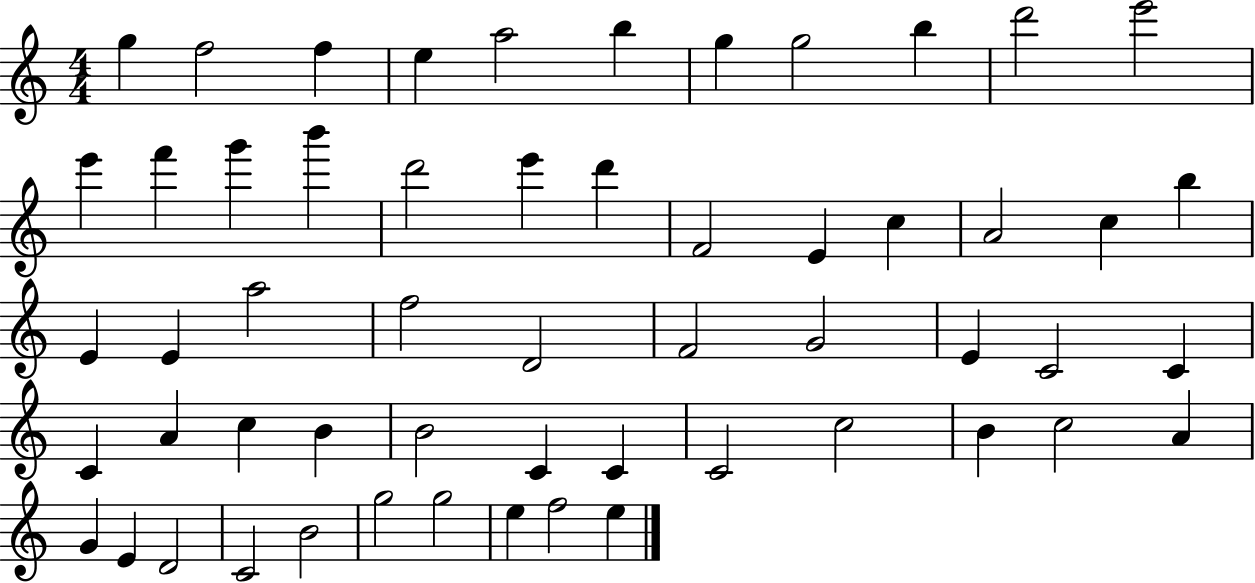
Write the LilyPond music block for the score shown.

{
  \clef treble
  \numericTimeSignature
  \time 4/4
  \key c \major
  g''4 f''2 f''4 | e''4 a''2 b''4 | g''4 g''2 b''4 | d'''2 e'''2 | \break e'''4 f'''4 g'''4 b'''4 | d'''2 e'''4 d'''4 | f'2 e'4 c''4 | a'2 c''4 b''4 | \break e'4 e'4 a''2 | f''2 d'2 | f'2 g'2 | e'4 c'2 c'4 | \break c'4 a'4 c''4 b'4 | b'2 c'4 c'4 | c'2 c''2 | b'4 c''2 a'4 | \break g'4 e'4 d'2 | c'2 b'2 | g''2 g''2 | e''4 f''2 e''4 | \break \bar "|."
}